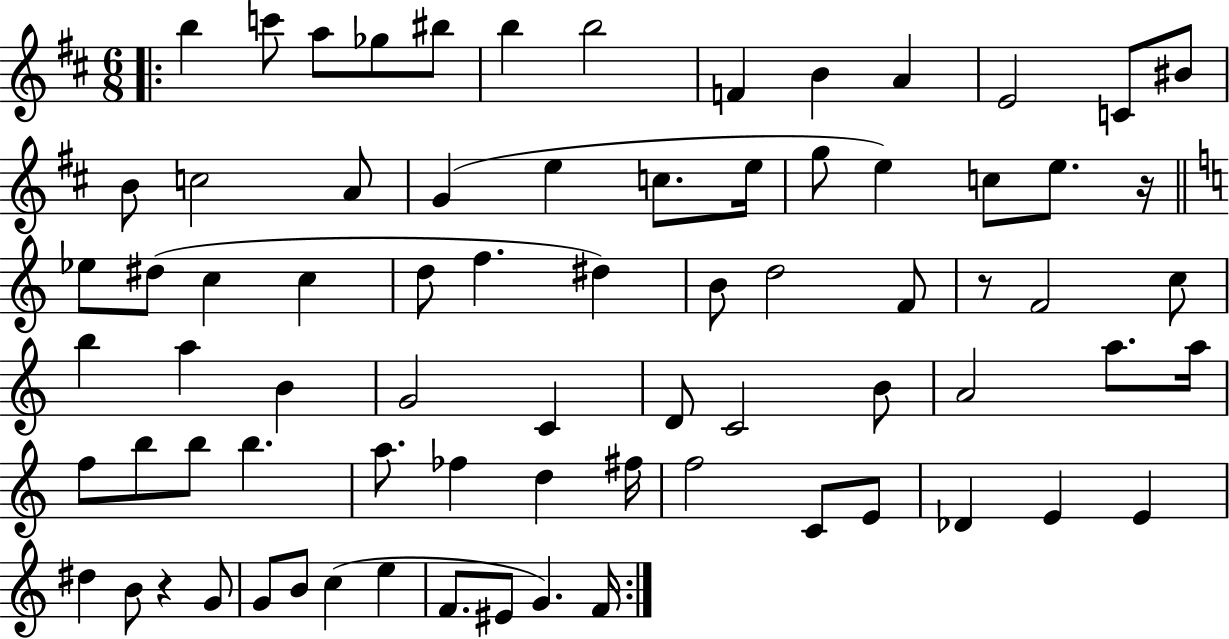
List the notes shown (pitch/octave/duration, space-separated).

B5/q C6/e A5/e Gb5/e B#5/e B5/q B5/h F4/q B4/q A4/q E4/h C4/e B#4/e B4/e C5/h A4/e G4/q E5/q C5/e. E5/s G5/e E5/q C5/e E5/e. R/s Eb5/e D#5/e C5/q C5/q D5/e F5/q. D#5/q B4/e D5/h F4/e R/e F4/h C5/e B5/q A5/q B4/q G4/h C4/q D4/e C4/h B4/e A4/h A5/e. A5/s F5/e B5/e B5/e B5/q. A5/e. Fb5/q D5/q F#5/s F5/h C4/e E4/e Db4/q E4/q E4/q D#5/q B4/e R/q G4/e G4/e B4/e C5/q E5/q F4/e. E#4/e G4/q. F4/s